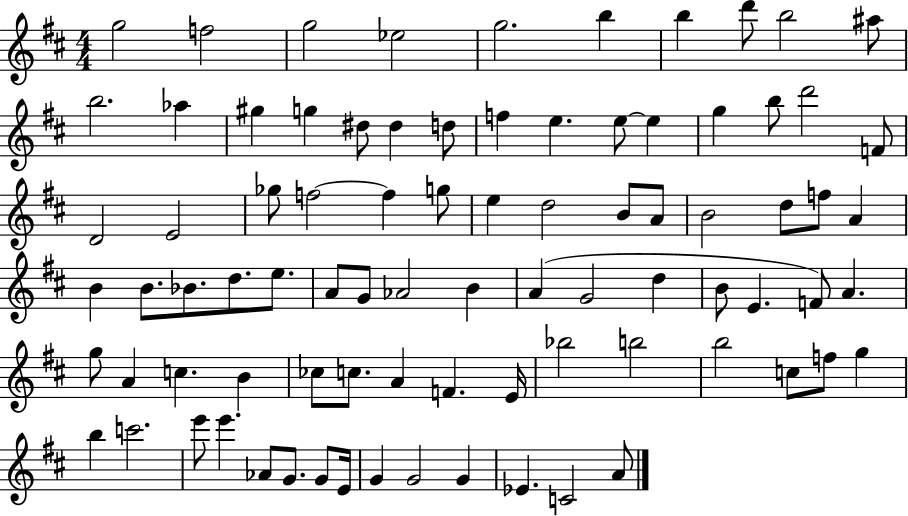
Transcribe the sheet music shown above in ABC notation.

X:1
T:
M:4/4
L:1/8
K:D
g4 =f4 | g4 _e4 | g6 b2 | b2 d' b4 ^a |
b6 _a2 | ^g2 =g2 ^d ^d2 =d | =f2 e3 e- e2 | g2 b d'4 =F |
D4 E4 | _g =f4- =f2 =g | e2 d4 B A | B4 d =f A2 |
B2 B3/2 _B3/2 d3/2 e3/2 | A G _A4 B2 | (A2 G4 d2 | B E3 =F) A3 |
g A2 =c3 B2 | _c =c3/2 A2 =F3 E/2 | _b4 =b4 | b4 =c =f g2 |
b2 =c'6 | e' e'3 _A G3/2 G E/2 | G2 G4 G2 | _E3 =C4 A |]